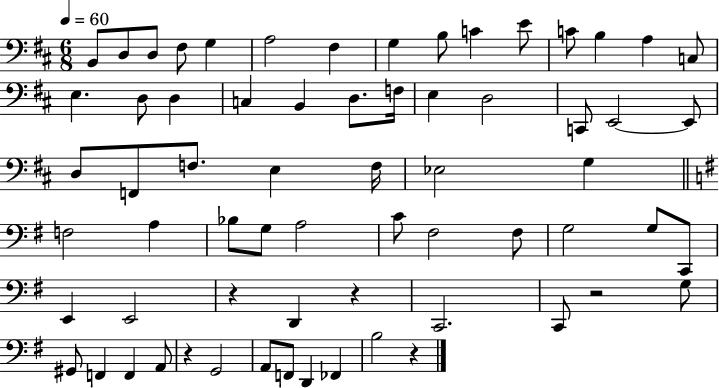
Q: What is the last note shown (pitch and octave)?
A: B3